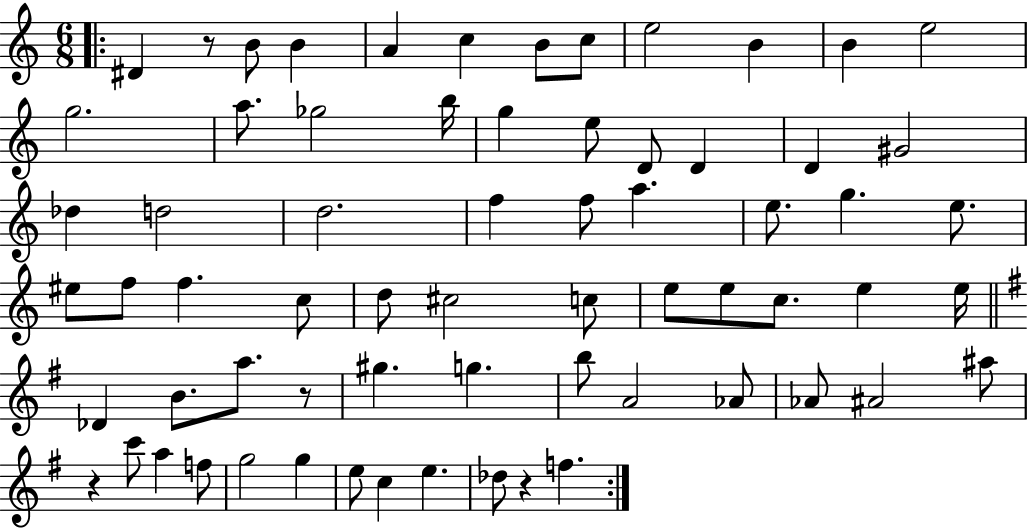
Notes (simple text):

D#4/q R/e B4/e B4/q A4/q C5/q B4/e C5/e E5/h B4/q B4/q E5/h G5/h. A5/e. Gb5/h B5/s G5/q E5/e D4/e D4/q D4/q G#4/h Db5/q D5/h D5/h. F5/q F5/e A5/q. E5/e. G5/q. E5/e. E#5/e F5/e F5/q. C5/e D5/e C#5/h C5/e E5/e E5/e C5/e. E5/q E5/s Db4/q B4/e. A5/e. R/e G#5/q. G5/q. B5/e A4/h Ab4/e Ab4/e A#4/h A#5/e R/q C6/e A5/q F5/e G5/h G5/q E5/e C5/q E5/q. Db5/e R/q F5/q.